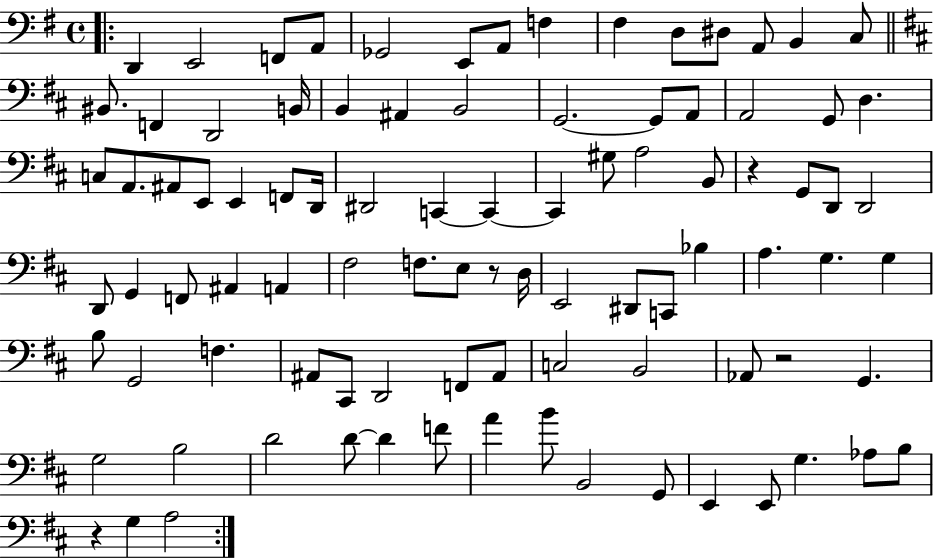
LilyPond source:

{
  \clef bass
  \time 4/4
  \defaultTimeSignature
  \key g \major
  \repeat volta 2 { \bar ".|:" d,4 e,2 f,8 a,8 | ges,2 e,8 a,8 f4 | fis4 d8 dis8 a,8 b,4 c8 | \bar "||" \break \key d \major bis,8. f,4 d,2 b,16 | b,4 ais,4 b,2 | g,2.~ g,8 a,8 | a,2 g,8 d4. | \break c8 a,8. ais,8 e,8 e,4 f,8 d,16 | dis,2 c,4~ c,4~ | c,4 gis8 a2 b,8 | r4 g,8 d,8 d,2 | \break d,8 g,4 f,8 ais,4 a,4 | fis2 f8. e8 r8 d16 | e,2 dis,8 c,8 bes4 | a4. g4. g4 | \break b8 g,2 f4. | ais,8 cis,8 d,2 f,8 ais,8 | c2 b,2 | aes,8 r2 g,4. | \break g2 b2 | d'2 d'8~ d'4 f'8 | a'4 b'8 b,2 g,8 | e,4 e,8 g4. aes8 b8 | \break r4 g4 a2 | }
}